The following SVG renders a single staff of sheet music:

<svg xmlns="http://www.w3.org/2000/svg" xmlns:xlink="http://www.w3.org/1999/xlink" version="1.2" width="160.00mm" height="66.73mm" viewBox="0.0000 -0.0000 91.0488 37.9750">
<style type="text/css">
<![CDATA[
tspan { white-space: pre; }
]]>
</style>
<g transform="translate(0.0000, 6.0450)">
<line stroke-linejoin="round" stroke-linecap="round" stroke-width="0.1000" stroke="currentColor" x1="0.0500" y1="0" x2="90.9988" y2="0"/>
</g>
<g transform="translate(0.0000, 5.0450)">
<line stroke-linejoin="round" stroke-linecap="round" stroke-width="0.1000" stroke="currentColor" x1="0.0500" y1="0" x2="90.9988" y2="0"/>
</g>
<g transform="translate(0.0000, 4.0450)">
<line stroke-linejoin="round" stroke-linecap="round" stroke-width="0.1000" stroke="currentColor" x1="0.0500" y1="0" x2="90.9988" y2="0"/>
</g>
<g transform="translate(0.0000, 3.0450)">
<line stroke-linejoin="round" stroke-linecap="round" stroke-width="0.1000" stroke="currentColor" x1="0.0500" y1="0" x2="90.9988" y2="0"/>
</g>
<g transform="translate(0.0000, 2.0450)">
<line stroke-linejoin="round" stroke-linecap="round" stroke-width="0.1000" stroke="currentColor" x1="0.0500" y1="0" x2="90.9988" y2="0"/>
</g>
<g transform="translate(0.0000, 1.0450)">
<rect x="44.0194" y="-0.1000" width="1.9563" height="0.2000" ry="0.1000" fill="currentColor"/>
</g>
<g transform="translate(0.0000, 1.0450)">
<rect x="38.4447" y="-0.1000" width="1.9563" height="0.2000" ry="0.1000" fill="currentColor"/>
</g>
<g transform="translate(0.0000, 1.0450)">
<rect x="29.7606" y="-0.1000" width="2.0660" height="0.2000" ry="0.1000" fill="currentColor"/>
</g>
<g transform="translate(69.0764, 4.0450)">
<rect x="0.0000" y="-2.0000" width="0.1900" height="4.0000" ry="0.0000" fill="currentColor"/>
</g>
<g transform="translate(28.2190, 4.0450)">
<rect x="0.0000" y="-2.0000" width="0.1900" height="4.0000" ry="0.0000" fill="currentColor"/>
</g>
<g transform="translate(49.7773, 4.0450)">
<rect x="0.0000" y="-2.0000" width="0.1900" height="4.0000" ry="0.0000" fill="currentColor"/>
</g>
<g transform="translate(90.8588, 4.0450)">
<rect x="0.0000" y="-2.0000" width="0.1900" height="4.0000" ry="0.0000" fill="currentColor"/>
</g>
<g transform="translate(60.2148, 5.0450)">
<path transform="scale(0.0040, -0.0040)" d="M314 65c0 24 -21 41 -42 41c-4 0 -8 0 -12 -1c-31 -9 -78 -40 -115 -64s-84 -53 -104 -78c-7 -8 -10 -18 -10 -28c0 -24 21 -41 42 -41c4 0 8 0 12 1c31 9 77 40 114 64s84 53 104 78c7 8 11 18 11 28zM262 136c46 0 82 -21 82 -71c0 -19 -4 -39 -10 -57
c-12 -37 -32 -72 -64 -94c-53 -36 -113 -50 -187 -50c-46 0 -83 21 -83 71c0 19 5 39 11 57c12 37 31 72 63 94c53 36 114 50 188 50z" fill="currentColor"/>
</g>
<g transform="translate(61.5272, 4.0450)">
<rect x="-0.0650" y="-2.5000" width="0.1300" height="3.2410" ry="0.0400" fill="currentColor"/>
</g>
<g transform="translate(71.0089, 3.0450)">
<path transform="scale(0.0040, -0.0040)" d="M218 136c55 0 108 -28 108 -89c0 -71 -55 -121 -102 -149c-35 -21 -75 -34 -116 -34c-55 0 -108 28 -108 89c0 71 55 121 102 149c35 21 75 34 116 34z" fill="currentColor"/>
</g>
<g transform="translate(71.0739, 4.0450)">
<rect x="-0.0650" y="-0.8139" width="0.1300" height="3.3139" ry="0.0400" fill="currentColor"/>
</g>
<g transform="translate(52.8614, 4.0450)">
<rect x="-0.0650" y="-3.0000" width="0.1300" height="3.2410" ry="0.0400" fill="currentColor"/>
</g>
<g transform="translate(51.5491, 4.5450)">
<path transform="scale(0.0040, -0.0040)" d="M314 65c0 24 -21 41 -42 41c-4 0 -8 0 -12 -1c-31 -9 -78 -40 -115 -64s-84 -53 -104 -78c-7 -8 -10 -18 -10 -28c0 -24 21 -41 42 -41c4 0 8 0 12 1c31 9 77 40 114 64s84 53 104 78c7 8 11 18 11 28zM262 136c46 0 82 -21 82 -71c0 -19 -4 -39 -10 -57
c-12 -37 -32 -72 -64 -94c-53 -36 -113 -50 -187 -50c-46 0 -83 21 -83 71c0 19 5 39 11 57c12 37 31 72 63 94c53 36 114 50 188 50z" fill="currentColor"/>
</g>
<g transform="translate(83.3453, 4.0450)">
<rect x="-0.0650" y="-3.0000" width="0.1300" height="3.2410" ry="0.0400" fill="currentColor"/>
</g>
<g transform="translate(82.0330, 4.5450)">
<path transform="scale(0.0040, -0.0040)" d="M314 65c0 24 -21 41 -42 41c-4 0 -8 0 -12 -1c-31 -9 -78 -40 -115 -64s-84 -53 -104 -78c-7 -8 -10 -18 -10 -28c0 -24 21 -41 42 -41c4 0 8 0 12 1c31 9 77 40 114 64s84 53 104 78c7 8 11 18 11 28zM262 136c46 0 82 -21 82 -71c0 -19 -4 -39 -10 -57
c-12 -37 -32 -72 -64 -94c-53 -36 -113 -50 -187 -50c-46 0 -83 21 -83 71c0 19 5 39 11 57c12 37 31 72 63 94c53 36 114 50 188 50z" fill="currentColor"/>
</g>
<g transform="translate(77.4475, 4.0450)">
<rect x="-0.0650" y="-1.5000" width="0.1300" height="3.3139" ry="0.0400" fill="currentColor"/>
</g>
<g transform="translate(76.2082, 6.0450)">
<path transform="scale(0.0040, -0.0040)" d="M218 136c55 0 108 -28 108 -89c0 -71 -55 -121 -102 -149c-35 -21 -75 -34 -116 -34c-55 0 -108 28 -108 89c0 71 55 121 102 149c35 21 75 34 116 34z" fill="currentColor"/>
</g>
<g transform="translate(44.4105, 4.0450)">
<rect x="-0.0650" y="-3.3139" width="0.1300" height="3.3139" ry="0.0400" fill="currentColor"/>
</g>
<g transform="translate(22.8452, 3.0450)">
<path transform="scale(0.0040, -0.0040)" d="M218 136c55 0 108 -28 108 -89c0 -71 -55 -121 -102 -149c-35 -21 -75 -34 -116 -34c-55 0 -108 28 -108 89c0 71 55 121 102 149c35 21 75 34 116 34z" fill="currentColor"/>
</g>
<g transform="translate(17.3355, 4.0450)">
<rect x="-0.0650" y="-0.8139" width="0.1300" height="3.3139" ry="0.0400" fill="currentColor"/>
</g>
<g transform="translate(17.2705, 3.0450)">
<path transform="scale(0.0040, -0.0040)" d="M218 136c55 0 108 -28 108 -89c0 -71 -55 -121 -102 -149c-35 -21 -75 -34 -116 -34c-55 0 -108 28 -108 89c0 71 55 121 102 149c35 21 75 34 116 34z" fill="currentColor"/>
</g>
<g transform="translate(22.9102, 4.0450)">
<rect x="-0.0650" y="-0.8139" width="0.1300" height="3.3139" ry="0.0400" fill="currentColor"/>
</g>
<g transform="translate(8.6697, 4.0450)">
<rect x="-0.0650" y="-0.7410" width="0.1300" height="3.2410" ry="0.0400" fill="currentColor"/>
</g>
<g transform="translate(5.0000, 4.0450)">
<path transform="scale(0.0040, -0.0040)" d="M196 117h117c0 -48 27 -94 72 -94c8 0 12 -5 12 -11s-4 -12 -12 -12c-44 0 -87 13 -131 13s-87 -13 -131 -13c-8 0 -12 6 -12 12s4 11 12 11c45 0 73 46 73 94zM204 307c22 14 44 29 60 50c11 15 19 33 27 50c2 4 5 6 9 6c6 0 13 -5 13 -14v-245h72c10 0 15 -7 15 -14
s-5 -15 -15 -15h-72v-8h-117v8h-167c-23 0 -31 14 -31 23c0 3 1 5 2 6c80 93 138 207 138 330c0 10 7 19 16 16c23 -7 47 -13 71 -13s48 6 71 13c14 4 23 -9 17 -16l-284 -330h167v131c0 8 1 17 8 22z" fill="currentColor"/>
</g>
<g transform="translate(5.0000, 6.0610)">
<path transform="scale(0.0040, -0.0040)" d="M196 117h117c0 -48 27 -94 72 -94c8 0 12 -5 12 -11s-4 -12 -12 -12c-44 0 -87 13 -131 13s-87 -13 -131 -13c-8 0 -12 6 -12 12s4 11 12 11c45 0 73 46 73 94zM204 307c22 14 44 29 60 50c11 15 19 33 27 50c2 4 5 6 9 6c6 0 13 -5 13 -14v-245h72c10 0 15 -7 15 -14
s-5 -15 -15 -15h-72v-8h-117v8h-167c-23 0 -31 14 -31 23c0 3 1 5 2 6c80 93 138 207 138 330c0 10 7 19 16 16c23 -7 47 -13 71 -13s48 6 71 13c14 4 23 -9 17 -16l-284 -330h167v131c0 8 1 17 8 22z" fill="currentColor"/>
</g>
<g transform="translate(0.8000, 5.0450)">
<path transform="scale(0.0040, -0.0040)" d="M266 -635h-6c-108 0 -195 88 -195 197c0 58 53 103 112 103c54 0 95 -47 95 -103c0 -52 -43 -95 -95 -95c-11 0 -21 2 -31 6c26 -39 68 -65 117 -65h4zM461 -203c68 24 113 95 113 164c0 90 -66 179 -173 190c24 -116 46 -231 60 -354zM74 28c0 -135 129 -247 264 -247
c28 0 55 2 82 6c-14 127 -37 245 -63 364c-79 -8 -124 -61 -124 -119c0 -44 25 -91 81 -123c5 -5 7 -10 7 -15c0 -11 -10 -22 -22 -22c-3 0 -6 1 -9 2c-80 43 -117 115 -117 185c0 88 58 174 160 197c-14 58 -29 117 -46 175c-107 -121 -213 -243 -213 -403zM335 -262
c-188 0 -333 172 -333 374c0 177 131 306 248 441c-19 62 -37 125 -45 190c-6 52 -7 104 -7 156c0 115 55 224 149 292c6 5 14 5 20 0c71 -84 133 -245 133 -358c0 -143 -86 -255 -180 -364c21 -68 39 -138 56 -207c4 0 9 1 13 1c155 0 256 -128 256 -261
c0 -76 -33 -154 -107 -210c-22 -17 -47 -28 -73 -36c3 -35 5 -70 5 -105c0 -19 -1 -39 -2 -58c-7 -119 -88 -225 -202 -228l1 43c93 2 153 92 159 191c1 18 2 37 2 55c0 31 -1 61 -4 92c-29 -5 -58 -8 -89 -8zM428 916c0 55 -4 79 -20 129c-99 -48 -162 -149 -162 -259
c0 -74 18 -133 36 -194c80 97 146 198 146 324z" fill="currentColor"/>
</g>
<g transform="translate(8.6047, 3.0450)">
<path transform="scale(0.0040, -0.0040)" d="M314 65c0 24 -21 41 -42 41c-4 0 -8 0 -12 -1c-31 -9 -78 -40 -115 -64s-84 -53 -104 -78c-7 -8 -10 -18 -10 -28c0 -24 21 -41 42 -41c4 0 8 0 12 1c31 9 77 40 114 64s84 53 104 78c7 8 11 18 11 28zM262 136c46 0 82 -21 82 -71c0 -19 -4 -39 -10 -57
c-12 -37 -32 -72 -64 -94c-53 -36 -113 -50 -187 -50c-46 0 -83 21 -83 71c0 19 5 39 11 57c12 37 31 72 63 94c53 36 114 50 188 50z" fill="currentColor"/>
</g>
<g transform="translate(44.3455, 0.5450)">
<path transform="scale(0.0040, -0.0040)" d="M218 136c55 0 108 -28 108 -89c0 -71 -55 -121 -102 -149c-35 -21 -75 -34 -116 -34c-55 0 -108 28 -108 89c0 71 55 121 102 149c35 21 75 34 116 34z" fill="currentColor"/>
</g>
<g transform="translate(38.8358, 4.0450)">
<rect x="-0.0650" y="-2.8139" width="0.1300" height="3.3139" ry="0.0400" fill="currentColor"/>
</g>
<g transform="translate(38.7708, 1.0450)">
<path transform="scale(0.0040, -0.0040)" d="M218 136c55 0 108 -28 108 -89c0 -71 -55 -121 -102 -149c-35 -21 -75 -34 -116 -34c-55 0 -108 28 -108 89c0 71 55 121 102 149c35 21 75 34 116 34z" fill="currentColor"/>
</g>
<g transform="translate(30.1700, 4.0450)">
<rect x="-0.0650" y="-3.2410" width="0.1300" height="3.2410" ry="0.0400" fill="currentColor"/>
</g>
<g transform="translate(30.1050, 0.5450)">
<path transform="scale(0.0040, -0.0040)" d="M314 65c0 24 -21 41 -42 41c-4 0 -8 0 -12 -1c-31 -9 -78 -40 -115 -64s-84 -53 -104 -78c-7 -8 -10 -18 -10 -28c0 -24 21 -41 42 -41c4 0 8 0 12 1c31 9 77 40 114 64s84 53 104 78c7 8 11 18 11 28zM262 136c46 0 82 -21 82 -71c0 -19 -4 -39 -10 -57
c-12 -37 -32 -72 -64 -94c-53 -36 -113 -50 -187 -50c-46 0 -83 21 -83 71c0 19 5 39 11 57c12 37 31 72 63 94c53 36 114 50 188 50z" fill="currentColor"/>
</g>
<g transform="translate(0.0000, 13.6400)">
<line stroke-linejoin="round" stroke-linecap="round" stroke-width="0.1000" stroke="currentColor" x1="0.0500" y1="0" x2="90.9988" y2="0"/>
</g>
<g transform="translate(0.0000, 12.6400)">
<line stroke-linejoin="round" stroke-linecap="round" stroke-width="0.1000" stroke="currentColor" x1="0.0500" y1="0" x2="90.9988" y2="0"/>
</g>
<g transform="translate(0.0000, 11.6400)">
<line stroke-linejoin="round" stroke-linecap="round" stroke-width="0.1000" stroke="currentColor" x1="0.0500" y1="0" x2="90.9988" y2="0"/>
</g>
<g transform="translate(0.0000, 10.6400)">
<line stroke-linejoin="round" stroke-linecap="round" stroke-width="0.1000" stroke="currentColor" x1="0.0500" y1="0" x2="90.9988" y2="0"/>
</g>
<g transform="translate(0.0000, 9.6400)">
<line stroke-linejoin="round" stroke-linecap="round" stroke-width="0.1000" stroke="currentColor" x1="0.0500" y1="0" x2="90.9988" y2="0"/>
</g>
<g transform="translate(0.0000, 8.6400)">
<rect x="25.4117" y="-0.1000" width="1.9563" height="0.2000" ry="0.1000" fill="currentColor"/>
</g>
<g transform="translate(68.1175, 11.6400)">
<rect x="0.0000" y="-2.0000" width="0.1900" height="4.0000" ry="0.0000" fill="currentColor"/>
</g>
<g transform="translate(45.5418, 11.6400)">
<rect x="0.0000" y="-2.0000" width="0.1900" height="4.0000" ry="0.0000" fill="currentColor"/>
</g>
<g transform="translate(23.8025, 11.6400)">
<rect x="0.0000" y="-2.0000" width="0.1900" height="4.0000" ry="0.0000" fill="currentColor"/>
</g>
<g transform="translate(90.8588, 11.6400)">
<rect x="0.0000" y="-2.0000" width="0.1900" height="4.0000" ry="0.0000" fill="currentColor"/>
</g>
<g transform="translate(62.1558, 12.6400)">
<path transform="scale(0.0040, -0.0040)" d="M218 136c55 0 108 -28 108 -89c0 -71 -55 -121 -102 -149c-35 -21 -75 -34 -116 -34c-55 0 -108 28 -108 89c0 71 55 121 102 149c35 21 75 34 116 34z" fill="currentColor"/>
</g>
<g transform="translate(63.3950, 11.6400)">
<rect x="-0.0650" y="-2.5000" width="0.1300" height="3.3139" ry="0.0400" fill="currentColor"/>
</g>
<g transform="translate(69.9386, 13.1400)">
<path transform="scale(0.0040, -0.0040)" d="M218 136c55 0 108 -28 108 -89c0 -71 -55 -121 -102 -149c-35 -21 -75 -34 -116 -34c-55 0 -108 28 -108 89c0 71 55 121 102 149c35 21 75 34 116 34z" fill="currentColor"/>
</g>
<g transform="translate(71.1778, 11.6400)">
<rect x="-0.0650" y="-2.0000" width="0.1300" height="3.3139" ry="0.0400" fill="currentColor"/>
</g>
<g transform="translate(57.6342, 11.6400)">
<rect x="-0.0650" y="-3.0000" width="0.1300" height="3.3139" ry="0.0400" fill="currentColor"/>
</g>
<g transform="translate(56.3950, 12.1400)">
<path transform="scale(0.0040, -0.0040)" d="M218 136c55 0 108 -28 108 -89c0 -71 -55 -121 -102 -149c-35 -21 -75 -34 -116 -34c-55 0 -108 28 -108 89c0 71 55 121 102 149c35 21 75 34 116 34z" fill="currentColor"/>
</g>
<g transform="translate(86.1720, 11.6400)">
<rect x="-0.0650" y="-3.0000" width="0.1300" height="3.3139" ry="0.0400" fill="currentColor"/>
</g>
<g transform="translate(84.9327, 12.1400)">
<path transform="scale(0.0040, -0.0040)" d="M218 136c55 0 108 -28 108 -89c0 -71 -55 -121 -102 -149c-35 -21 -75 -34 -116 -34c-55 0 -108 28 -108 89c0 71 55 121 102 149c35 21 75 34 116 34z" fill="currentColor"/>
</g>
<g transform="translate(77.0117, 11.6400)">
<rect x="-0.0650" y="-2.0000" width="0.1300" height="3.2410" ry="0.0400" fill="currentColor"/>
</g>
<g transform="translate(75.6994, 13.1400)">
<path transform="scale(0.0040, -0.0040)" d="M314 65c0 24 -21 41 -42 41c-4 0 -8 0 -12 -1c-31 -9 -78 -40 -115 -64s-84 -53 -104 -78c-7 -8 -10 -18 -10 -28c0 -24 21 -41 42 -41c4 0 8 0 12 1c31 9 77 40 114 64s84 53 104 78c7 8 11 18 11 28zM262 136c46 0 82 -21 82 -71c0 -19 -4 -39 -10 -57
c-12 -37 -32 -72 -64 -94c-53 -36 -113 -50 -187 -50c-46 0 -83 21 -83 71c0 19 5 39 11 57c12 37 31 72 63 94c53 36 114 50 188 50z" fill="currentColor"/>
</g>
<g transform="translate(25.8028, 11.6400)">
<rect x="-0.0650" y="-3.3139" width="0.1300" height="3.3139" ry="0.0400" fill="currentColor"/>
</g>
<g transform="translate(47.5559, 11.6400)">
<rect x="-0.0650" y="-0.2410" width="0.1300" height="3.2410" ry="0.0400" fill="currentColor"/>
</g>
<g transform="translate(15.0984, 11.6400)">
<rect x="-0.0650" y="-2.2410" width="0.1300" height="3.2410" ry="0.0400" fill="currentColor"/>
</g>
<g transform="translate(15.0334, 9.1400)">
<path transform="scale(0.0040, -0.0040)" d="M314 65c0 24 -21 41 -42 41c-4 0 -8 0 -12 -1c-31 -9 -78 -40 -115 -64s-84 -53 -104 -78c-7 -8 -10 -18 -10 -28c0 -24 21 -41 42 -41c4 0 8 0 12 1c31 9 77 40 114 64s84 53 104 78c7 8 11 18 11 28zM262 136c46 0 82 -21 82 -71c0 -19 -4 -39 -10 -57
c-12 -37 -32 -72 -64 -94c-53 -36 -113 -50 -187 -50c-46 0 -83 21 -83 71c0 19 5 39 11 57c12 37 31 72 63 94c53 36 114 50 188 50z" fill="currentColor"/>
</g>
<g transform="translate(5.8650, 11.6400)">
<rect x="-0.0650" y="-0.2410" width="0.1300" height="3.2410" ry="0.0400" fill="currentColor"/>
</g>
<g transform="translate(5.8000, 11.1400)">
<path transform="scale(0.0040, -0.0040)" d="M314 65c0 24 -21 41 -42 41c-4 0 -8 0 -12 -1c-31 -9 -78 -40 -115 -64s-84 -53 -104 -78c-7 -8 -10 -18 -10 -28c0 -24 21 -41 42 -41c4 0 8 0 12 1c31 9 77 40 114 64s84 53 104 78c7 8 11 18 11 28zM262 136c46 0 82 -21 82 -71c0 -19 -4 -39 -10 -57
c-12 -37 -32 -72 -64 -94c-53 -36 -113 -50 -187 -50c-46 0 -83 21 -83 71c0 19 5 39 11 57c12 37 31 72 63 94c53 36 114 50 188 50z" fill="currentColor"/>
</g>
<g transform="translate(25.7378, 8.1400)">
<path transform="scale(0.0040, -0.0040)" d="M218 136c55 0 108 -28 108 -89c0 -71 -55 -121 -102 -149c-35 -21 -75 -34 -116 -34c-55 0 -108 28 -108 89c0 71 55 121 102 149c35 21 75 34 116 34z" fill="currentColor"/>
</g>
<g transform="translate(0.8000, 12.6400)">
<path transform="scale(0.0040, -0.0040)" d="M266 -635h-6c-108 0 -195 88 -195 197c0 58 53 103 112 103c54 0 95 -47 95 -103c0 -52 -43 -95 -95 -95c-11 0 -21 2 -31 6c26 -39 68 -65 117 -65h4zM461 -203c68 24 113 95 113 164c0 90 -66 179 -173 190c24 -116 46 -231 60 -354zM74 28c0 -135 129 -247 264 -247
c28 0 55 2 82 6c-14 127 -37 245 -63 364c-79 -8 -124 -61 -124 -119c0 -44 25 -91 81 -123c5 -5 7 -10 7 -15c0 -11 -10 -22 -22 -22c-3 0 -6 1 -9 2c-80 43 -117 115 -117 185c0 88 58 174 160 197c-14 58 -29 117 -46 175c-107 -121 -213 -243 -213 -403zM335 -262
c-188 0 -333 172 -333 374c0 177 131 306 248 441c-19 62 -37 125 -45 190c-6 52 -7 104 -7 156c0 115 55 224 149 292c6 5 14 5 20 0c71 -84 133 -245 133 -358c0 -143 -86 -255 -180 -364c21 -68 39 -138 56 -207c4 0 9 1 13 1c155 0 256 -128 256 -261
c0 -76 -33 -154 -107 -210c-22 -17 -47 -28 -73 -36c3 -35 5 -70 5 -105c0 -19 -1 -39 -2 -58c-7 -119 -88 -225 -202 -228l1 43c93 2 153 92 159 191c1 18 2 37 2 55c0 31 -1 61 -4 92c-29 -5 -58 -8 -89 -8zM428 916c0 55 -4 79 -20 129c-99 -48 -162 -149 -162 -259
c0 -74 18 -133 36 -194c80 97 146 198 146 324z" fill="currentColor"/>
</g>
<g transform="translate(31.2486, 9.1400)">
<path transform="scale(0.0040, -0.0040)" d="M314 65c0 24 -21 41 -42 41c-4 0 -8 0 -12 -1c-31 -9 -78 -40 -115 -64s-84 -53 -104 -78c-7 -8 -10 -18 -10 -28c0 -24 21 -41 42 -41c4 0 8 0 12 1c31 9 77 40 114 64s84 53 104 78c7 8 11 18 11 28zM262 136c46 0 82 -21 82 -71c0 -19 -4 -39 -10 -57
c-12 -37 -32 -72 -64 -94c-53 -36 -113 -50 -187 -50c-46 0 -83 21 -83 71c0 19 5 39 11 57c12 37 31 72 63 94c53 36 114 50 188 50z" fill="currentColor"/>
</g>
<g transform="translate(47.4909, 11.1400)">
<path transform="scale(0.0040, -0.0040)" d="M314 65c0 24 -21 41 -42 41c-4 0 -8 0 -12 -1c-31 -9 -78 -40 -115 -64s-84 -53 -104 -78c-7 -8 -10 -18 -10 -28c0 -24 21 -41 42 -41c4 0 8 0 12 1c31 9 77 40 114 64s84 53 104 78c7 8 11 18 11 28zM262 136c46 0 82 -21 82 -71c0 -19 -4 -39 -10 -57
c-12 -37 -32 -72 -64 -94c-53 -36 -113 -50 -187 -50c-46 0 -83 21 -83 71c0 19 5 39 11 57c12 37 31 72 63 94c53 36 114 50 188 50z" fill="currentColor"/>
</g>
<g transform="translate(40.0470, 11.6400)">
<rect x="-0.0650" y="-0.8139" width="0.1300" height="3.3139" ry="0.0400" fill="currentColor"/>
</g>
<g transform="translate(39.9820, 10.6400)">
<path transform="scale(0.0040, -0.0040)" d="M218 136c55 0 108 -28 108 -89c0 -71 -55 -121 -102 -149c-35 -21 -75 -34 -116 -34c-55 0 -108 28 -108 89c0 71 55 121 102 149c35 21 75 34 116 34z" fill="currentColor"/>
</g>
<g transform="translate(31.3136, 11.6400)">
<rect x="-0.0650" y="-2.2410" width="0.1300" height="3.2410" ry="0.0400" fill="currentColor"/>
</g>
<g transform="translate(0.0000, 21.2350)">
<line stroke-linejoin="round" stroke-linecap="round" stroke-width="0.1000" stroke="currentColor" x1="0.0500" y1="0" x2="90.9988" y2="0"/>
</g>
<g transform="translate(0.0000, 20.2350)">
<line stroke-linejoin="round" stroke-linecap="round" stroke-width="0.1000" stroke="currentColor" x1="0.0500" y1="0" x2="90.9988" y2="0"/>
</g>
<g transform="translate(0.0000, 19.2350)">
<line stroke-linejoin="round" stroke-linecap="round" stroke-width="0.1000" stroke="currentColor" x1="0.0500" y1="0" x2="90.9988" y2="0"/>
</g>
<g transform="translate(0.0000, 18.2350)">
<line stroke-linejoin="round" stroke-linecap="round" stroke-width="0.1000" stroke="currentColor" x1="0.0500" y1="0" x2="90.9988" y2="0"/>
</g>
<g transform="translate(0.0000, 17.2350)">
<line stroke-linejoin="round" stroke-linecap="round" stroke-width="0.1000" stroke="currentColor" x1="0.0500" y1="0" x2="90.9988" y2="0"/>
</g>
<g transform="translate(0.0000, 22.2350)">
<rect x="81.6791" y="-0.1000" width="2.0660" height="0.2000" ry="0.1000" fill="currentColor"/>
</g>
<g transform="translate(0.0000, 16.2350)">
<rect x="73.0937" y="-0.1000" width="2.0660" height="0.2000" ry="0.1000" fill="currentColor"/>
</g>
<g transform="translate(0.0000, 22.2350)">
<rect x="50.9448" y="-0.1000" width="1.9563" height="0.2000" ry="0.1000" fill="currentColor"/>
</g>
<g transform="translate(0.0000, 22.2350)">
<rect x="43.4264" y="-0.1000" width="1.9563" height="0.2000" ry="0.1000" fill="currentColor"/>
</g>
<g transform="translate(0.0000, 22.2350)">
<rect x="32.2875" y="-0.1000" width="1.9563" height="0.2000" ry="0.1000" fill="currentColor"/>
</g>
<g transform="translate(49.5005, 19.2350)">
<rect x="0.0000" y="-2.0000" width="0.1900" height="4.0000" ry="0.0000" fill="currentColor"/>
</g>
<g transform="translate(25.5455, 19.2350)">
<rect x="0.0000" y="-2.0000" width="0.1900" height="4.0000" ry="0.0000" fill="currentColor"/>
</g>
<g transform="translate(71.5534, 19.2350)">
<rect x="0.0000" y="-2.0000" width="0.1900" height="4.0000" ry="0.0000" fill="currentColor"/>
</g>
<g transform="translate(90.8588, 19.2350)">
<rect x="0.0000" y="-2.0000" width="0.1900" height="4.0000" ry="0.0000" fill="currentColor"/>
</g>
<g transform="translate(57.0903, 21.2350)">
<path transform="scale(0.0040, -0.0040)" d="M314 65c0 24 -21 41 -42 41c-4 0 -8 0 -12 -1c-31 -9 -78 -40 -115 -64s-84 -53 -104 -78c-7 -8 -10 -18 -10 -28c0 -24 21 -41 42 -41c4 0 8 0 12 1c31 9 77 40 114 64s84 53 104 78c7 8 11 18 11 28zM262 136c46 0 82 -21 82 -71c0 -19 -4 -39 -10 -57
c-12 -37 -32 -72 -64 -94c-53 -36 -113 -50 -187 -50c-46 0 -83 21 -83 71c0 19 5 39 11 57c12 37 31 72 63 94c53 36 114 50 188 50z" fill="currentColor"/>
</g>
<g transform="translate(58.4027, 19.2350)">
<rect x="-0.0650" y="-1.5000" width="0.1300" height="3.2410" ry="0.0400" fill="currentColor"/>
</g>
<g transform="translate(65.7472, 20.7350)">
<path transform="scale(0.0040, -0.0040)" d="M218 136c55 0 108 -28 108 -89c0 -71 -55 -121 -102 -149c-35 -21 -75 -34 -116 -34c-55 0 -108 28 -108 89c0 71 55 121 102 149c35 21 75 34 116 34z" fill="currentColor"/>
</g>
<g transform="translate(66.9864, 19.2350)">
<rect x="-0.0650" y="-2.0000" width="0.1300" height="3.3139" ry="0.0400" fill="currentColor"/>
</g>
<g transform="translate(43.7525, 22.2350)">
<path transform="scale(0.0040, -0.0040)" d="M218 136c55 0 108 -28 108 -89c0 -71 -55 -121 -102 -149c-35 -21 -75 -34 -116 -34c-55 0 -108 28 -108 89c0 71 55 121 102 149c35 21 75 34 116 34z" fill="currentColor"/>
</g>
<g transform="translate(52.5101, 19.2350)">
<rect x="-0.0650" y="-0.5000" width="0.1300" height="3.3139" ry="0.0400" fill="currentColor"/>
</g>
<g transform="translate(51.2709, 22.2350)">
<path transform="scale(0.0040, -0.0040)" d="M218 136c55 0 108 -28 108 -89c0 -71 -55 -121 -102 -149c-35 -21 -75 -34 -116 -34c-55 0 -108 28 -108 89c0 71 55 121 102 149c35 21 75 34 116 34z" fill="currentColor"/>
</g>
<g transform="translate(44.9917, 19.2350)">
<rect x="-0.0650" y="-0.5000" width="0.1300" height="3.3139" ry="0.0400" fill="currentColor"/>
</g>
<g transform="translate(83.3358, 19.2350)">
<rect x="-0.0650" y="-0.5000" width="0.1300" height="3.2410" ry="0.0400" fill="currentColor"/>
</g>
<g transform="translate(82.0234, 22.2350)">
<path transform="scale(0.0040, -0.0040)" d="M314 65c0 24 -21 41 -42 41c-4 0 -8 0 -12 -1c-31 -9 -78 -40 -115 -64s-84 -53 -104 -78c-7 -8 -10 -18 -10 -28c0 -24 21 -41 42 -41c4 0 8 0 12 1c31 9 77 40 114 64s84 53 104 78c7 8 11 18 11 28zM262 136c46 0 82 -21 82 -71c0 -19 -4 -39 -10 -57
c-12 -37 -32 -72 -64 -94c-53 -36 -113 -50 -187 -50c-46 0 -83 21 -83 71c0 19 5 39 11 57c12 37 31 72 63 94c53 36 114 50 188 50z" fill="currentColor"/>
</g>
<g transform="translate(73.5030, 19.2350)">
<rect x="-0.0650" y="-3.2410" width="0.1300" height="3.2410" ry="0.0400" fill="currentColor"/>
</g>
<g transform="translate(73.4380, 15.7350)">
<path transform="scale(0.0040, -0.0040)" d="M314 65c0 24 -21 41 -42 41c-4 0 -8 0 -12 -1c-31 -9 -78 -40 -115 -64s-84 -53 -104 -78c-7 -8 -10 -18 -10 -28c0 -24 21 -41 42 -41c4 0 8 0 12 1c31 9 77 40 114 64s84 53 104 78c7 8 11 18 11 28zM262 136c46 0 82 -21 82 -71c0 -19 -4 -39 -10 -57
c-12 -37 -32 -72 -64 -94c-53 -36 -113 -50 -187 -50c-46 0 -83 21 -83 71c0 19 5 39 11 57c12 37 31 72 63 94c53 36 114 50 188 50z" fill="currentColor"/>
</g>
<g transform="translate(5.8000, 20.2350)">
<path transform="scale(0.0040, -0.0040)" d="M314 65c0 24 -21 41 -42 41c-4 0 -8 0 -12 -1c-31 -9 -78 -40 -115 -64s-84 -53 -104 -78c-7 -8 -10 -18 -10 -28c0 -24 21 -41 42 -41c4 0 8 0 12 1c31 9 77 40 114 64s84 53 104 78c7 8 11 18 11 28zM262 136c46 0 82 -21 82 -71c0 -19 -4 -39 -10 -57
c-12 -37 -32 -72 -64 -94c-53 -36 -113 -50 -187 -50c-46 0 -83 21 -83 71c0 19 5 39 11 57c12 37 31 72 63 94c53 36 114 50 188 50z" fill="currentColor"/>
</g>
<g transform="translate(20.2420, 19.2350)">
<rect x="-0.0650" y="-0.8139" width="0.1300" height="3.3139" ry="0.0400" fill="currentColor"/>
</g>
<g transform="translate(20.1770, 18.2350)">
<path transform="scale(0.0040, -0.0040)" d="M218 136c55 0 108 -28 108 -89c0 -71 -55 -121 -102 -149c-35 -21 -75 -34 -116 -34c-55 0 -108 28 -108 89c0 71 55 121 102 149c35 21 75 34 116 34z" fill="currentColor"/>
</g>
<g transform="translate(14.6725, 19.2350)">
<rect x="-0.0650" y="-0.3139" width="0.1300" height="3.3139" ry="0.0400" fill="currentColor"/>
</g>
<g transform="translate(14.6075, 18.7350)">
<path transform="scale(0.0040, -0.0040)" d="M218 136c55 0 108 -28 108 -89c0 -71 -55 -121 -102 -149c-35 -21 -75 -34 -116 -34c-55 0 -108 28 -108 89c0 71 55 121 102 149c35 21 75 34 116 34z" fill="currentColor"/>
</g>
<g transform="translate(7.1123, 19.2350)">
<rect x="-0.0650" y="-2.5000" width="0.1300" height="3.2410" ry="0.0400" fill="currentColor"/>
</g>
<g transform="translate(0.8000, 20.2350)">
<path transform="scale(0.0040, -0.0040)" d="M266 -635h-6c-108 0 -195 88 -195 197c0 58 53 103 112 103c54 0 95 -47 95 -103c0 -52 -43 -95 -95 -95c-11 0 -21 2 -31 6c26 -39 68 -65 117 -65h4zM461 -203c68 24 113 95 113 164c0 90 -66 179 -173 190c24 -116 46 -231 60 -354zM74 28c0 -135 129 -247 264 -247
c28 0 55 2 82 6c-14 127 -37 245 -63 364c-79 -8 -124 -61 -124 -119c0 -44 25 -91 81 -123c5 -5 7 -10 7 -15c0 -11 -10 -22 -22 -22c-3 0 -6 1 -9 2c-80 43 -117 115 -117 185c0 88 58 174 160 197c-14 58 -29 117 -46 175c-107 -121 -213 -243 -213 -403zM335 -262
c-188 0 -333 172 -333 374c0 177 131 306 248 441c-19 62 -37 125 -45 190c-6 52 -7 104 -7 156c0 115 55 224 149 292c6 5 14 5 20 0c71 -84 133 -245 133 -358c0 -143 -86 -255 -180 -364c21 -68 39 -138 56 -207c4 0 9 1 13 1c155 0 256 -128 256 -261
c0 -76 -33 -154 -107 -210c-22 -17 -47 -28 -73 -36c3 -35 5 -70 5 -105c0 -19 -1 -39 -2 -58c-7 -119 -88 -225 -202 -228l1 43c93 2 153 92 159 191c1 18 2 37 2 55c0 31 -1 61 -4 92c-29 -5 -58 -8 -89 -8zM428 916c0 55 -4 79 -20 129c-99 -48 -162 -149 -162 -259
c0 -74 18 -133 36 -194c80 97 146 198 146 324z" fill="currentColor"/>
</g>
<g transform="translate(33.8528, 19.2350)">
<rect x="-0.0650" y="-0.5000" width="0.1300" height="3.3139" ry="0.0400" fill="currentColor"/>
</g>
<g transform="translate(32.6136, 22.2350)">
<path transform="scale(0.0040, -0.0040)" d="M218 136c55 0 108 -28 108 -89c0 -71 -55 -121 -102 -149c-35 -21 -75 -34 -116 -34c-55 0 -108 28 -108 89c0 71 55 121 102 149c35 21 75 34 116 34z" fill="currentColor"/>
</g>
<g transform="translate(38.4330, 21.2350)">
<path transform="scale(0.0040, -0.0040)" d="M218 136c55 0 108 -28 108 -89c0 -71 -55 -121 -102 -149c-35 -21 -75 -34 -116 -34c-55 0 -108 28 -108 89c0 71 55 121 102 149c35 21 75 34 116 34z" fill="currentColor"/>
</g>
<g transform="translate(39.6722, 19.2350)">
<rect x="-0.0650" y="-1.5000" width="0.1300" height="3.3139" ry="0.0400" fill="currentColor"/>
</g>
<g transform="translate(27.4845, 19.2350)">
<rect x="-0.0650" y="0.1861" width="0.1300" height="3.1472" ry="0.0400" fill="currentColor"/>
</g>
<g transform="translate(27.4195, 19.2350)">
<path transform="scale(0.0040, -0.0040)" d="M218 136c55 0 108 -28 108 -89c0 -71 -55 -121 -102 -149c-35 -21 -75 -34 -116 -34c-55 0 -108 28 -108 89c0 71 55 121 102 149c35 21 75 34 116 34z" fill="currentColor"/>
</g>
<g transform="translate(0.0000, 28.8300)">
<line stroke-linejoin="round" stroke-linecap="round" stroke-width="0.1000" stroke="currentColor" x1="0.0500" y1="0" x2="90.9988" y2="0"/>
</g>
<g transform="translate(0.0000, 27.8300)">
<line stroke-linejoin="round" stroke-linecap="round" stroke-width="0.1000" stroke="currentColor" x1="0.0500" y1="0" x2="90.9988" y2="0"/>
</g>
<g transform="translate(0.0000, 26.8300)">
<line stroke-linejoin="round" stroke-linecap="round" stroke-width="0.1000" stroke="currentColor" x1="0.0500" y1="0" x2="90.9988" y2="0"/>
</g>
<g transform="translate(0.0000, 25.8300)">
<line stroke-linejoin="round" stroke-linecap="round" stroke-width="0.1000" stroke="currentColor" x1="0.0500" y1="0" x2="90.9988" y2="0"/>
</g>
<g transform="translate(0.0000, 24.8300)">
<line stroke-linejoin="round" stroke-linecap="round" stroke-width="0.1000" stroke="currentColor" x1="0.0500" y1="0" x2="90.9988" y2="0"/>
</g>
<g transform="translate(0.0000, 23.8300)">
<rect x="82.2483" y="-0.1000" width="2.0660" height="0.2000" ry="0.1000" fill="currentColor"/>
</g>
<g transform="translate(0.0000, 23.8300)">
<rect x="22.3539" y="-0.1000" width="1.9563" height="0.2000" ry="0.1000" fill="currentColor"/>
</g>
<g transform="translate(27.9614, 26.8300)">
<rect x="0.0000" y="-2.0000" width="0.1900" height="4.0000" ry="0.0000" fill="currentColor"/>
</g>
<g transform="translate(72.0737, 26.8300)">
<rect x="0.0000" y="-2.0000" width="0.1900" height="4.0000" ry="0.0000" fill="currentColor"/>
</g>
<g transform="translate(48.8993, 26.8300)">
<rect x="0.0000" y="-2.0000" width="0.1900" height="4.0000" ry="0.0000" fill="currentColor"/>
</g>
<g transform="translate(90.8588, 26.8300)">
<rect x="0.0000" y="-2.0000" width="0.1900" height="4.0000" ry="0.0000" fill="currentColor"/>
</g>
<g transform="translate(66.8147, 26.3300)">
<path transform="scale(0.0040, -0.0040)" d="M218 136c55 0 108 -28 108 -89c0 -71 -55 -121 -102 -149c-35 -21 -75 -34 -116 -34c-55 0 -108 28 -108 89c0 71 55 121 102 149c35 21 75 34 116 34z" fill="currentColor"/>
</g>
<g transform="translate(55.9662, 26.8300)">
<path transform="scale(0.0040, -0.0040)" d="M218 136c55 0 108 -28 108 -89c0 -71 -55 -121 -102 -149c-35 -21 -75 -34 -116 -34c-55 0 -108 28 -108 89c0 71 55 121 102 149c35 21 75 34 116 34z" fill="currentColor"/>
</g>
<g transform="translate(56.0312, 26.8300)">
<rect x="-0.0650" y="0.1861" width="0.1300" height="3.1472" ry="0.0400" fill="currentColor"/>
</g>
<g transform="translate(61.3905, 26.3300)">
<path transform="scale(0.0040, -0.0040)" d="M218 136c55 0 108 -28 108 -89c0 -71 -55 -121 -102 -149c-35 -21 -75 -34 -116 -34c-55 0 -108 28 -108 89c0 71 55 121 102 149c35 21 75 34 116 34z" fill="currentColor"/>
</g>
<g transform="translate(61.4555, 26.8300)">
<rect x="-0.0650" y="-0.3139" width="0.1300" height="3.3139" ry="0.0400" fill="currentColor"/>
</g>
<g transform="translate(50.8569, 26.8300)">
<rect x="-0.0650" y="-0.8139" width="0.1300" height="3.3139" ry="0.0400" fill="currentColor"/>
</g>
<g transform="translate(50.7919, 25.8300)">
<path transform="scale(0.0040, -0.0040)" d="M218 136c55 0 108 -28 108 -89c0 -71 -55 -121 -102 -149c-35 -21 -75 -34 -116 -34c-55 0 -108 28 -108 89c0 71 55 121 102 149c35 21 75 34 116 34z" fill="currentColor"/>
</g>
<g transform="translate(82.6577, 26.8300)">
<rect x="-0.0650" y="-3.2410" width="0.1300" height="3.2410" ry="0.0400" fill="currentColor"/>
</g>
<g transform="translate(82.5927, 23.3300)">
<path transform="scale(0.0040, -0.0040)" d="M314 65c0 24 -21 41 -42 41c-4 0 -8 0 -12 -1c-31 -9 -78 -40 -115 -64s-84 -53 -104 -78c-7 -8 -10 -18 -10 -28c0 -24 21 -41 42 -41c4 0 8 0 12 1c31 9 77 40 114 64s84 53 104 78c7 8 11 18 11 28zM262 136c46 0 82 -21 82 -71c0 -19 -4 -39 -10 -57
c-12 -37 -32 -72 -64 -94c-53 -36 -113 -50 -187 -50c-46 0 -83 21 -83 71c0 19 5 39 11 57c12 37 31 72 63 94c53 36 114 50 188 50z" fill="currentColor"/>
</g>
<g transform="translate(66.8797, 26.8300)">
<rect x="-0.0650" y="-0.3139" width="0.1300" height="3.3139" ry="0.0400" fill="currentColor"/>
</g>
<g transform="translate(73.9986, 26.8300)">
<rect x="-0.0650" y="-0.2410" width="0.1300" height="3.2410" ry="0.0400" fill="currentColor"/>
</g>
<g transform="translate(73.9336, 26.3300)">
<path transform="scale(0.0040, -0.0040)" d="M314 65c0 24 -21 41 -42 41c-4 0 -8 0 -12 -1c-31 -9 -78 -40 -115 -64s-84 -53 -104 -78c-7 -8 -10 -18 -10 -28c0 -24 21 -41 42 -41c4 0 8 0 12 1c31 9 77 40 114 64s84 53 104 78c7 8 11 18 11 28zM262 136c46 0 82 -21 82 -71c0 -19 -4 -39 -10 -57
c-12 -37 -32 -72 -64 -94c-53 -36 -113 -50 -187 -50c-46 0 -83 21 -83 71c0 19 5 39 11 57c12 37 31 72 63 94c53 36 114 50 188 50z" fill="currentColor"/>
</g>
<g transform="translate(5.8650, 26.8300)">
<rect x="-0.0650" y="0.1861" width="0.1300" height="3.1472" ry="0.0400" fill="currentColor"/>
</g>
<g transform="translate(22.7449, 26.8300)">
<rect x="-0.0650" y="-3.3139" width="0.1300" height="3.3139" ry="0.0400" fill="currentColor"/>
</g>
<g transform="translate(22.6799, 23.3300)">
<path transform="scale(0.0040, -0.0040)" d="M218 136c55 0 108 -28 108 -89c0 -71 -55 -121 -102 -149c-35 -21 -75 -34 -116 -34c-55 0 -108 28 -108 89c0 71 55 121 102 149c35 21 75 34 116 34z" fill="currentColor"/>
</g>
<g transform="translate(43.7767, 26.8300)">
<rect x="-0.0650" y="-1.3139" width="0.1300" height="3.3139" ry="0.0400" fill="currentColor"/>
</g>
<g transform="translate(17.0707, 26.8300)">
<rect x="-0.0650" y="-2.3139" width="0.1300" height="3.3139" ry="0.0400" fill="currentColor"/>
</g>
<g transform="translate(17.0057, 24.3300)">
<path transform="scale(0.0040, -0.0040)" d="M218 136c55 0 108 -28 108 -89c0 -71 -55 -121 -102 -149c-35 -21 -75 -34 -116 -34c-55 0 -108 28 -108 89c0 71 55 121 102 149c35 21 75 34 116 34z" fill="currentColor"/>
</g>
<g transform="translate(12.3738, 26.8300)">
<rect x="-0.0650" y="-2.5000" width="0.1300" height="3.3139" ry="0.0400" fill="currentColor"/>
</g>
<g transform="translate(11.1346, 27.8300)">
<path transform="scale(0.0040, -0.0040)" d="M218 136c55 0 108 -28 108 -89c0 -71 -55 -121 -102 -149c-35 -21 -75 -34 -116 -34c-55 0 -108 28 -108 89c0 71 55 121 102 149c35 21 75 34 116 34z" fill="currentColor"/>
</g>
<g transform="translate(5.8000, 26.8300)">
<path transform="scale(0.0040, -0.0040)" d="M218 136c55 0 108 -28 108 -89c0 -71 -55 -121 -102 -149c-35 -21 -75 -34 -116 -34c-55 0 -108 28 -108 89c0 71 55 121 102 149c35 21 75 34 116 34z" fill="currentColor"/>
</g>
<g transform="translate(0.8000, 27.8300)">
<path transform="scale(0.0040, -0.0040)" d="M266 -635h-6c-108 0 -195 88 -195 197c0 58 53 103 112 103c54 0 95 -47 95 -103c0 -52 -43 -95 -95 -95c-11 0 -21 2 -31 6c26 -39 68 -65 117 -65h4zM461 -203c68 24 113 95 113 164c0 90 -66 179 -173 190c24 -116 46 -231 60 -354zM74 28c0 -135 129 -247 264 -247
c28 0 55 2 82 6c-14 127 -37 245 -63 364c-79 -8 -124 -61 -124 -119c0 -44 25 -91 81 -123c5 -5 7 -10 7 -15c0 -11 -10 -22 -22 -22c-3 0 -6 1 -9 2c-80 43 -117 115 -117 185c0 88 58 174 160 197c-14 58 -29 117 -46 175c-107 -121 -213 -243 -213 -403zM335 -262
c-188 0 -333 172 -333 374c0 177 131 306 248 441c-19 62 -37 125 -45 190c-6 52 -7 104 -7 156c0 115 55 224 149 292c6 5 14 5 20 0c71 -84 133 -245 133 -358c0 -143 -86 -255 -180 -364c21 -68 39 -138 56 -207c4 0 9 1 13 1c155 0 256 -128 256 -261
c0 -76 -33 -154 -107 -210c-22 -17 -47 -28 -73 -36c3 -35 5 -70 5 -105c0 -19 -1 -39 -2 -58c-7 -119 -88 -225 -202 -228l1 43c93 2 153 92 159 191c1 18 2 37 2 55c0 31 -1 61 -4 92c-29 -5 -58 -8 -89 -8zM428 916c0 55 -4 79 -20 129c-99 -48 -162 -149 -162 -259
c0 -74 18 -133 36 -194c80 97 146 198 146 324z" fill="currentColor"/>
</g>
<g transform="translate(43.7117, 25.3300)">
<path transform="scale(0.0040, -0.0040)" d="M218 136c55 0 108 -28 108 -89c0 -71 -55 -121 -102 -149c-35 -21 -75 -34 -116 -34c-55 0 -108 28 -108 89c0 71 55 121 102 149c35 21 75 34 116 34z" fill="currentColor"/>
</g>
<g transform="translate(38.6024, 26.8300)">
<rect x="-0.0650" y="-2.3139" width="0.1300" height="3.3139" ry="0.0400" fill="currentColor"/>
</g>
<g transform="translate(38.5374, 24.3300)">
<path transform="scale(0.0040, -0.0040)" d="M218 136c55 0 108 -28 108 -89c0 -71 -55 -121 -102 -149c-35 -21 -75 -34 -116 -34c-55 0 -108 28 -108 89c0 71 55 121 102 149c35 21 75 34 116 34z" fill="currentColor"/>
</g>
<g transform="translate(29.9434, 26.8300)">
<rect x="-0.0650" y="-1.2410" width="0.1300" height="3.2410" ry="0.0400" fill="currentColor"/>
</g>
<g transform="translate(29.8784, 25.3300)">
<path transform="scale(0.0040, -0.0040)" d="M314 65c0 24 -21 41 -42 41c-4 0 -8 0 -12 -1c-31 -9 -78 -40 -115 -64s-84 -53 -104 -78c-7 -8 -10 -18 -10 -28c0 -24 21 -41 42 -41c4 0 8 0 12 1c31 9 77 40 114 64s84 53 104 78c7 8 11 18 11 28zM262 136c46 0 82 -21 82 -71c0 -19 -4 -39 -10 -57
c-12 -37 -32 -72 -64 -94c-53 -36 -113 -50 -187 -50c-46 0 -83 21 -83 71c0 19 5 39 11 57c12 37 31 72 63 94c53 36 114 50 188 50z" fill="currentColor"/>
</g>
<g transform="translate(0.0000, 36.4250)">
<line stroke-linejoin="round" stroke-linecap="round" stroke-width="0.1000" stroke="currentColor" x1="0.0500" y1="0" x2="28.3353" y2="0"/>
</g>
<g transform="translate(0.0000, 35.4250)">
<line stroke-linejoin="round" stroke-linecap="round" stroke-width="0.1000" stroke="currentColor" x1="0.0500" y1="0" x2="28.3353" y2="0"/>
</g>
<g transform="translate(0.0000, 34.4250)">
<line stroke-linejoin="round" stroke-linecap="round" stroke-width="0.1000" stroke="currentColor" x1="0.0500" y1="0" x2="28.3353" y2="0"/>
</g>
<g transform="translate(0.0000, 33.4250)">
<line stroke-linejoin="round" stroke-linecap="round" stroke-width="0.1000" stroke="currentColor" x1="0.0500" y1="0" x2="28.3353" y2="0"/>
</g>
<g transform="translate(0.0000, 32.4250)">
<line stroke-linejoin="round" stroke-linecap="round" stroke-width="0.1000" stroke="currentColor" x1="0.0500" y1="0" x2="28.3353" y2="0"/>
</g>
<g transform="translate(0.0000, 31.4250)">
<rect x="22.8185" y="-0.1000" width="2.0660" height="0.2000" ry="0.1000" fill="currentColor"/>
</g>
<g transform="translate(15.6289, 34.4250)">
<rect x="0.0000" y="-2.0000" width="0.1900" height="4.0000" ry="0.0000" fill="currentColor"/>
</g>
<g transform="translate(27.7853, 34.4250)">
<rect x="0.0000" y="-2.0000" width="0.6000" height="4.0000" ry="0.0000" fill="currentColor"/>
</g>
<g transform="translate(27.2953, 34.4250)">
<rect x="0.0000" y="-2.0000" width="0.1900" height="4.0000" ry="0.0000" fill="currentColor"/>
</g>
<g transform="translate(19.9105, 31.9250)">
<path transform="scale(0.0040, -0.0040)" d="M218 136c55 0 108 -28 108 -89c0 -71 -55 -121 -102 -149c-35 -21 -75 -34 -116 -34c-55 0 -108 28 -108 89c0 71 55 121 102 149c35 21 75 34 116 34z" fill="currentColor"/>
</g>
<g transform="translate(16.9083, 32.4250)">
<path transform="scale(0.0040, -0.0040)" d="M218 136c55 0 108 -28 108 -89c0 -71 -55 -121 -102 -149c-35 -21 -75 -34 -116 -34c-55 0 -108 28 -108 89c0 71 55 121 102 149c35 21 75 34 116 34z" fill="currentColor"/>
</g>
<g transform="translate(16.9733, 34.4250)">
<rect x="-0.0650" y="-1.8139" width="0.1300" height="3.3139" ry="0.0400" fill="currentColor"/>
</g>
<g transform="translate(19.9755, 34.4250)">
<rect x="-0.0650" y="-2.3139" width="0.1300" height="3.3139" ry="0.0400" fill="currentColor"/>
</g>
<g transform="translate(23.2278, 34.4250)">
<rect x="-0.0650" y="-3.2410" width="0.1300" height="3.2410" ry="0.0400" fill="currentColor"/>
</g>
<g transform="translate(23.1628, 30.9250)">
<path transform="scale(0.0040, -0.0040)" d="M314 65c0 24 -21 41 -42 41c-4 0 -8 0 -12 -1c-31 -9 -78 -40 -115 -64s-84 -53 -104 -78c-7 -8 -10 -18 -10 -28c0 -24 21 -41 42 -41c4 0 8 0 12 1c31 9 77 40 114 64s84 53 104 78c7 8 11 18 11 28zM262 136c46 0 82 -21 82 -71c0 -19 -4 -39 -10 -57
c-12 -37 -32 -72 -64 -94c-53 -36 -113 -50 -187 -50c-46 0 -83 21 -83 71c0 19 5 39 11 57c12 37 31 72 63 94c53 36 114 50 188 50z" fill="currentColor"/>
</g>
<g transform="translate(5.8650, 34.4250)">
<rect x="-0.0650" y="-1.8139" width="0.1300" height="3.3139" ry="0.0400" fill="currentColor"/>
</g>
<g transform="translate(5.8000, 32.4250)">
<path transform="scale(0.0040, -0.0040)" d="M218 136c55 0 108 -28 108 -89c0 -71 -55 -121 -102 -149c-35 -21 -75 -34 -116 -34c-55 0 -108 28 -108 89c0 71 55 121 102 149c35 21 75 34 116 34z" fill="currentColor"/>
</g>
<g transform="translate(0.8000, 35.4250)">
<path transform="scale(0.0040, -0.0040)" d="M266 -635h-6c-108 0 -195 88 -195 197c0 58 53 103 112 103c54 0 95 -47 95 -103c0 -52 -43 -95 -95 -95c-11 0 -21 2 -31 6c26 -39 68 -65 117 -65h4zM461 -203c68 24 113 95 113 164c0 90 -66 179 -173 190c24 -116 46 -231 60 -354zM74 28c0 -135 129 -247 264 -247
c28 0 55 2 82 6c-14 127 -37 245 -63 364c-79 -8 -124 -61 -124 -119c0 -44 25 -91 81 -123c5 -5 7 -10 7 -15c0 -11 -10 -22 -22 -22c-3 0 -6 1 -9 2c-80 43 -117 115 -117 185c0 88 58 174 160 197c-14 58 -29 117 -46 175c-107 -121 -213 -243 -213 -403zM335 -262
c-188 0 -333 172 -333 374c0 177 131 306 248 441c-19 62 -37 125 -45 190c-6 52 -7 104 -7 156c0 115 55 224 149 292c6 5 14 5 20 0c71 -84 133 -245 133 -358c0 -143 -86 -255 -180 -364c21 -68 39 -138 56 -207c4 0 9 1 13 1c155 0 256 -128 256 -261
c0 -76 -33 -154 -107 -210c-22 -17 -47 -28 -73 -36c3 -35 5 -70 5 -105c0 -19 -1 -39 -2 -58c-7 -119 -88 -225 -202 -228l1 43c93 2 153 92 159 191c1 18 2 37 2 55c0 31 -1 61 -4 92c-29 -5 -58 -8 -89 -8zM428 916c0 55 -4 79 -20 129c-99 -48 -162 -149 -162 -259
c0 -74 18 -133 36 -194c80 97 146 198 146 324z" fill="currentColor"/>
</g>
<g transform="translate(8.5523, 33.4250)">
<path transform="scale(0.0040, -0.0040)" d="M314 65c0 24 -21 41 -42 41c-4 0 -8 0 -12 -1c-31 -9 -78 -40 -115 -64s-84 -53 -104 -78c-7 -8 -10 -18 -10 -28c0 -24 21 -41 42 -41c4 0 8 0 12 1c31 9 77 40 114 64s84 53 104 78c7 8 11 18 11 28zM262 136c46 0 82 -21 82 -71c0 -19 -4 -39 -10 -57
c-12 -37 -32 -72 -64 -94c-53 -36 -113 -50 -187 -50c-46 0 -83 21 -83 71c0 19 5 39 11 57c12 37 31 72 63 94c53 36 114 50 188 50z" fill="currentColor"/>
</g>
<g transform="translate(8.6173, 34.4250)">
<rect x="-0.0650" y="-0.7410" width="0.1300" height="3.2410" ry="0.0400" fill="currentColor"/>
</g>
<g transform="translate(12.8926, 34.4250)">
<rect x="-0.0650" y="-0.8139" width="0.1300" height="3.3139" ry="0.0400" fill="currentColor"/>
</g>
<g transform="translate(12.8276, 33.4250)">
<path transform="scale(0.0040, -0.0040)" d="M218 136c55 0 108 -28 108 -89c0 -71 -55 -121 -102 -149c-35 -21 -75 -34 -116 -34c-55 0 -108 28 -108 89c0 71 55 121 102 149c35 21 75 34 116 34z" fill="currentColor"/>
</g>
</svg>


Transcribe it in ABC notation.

X:1
T:
M:4/4
L:1/8
K:C
d4 d2 d2 | b4 a2 b2 | A4 G4 | d2 E2 A4 |
c4 g4 | b2 g4 d2 | c4 A2 G2 | F2 F4 A2 |
G4 c2 d2 | B2 C2 E2 C2 | C2 E4 F2 | b4 C4 |
B2 G2 g2 b2 | e4 g2 e2 | d2 B2 c2 c2 | c4 b4 |
f2 d4 d2 | f2 g2 b4 |]